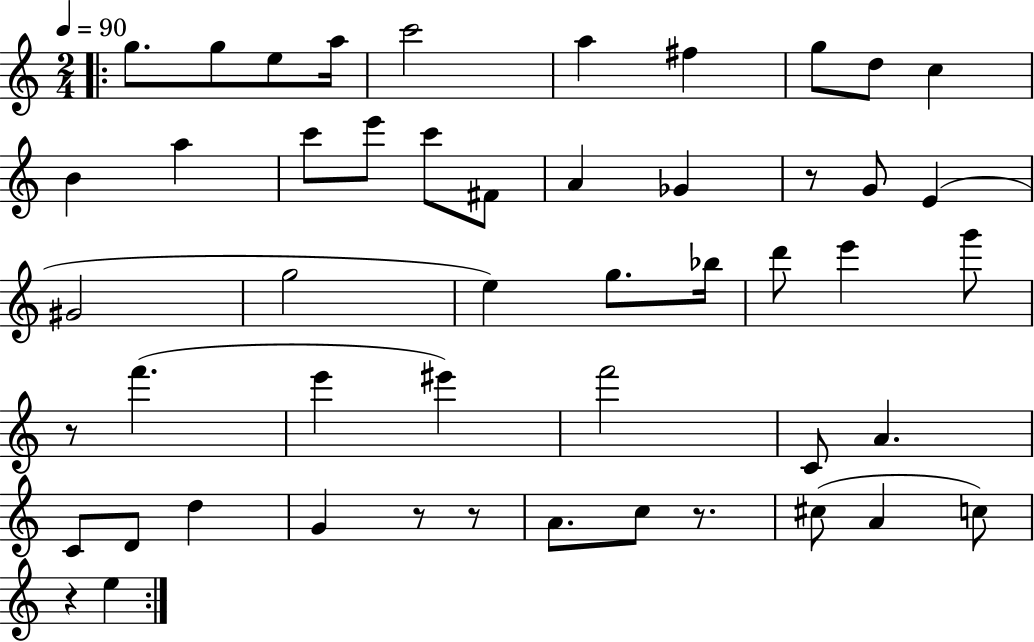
{
  \clef treble
  \numericTimeSignature
  \time 2/4
  \key c \major
  \tempo 4 = 90
  \repeat volta 2 { \bar ".|:" g''8. g''8 e''8 a''16 | c'''2 | a''4 fis''4 | g''8 d''8 c''4 | \break b'4 a''4 | c'''8 e'''8 c'''8 fis'8 | a'4 ges'4 | r8 g'8 e'4( | \break gis'2 | g''2 | e''4) g''8. bes''16 | d'''8 e'''4 g'''8 | \break r8 f'''4.( | e'''4 eis'''4) | f'''2 | c'8 a'4. | \break c'8 d'8 d''4 | g'4 r8 r8 | a'8. c''8 r8. | cis''8( a'4 c''8) | \break r4 e''4 | }
}